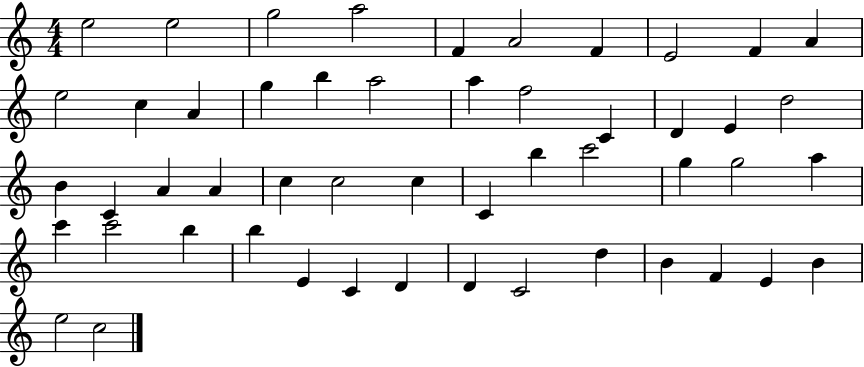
{
  \clef treble
  \numericTimeSignature
  \time 4/4
  \key c \major
  e''2 e''2 | g''2 a''2 | f'4 a'2 f'4 | e'2 f'4 a'4 | \break e''2 c''4 a'4 | g''4 b''4 a''2 | a''4 f''2 c'4 | d'4 e'4 d''2 | \break b'4 c'4 a'4 a'4 | c''4 c''2 c''4 | c'4 b''4 c'''2 | g''4 g''2 a''4 | \break c'''4 c'''2 b''4 | b''4 e'4 c'4 d'4 | d'4 c'2 d''4 | b'4 f'4 e'4 b'4 | \break e''2 c''2 | \bar "|."
}